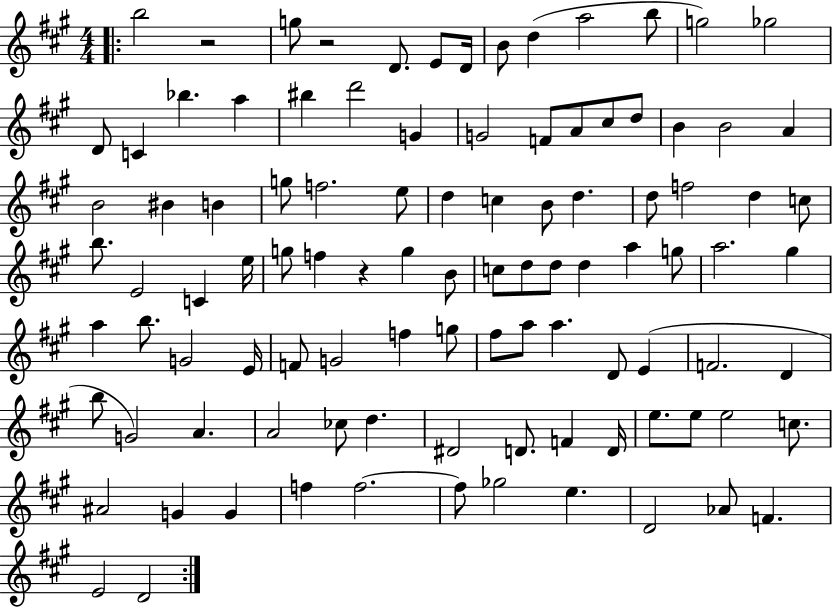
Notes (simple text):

B5/h R/h G5/e R/h D4/e. E4/e D4/s B4/e D5/q A5/h B5/e G5/h Gb5/h D4/e C4/q Bb5/q. A5/q B#5/q D6/h G4/q G4/h F4/e A4/e C#5/e D5/e B4/q B4/h A4/q B4/h B#4/q B4/q G5/e F5/h. E5/e D5/q C5/q B4/e D5/q. D5/e F5/h D5/q C5/e B5/e. E4/h C4/q E5/s G5/e F5/q R/q G5/q B4/e C5/e D5/e D5/e D5/q A5/q G5/e A5/h. G#5/q A5/q B5/e. G4/h E4/s F4/e G4/h F5/q G5/e F#5/e A5/e A5/q. D4/e E4/q F4/h. D4/q B5/e G4/h A4/q. A4/h Cb5/e D5/q. D#4/h D4/e. F4/q D4/s E5/e. E5/e E5/h C5/e. A#4/h G4/q G4/q F5/q F5/h. F5/e Gb5/h E5/q. D4/h Ab4/e F4/q. E4/h D4/h